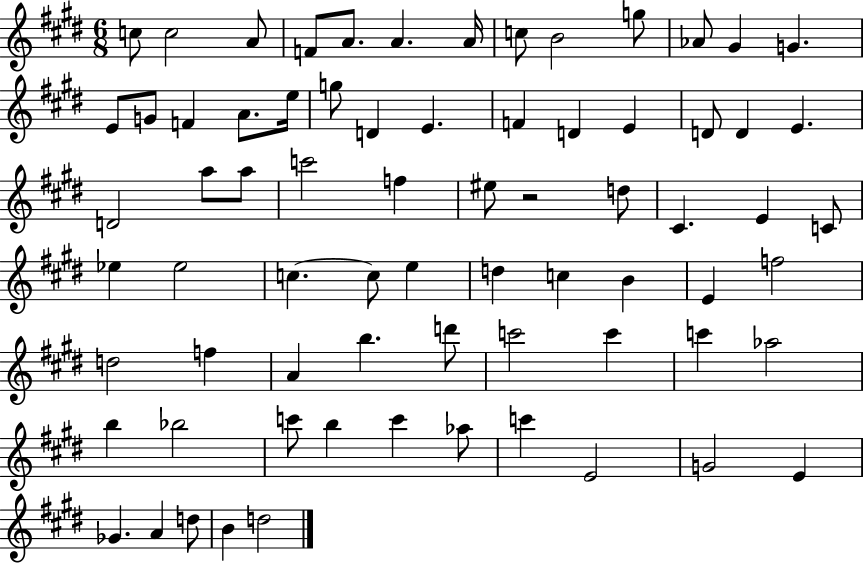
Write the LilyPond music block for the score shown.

{
  \clef treble
  \numericTimeSignature
  \time 6/8
  \key e \major
  c''8 c''2 a'8 | f'8 a'8. a'4. a'16 | c''8 b'2 g''8 | aes'8 gis'4 g'4. | \break e'8 g'8 f'4 a'8. e''16 | g''8 d'4 e'4. | f'4 d'4 e'4 | d'8 d'4 e'4. | \break d'2 a''8 a''8 | c'''2 f''4 | eis''8 r2 d''8 | cis'4. e'4 c'8 | \break ees''4 ees''2 | c''4.~ c''8 e''4 | d''4 c''4 b'4 | e'4 f''2 | \break d''2 f''4 | a'4 b''4. d'''8 | c'''2 c'''4 | c'''4 aes''2 | \break b''4 bes''2 | c'''8 b''4 c'''4 aes''8 | c'''4 e'2 | g'2 e'4 | \break ges'4. a'4 d''8 | b'4 d''2 | \bar "|."
}